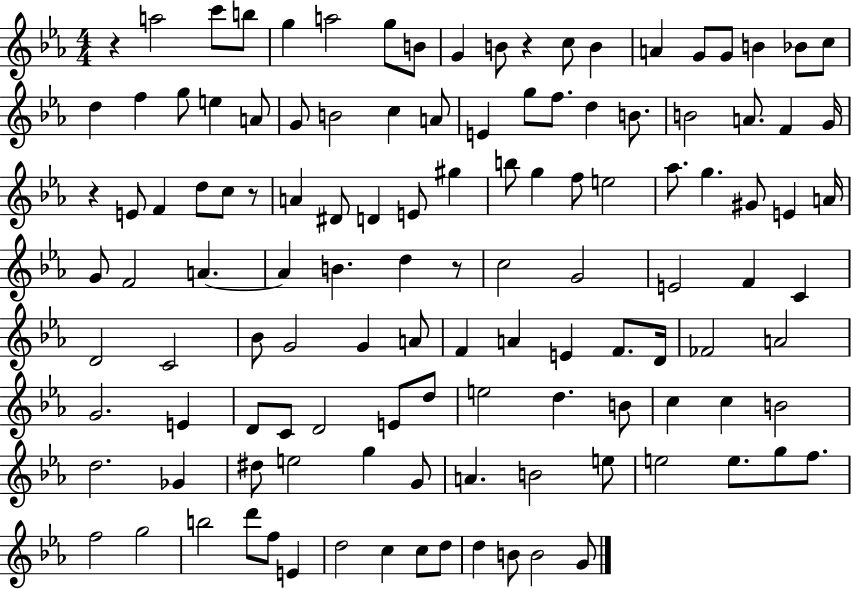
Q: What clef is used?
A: treble